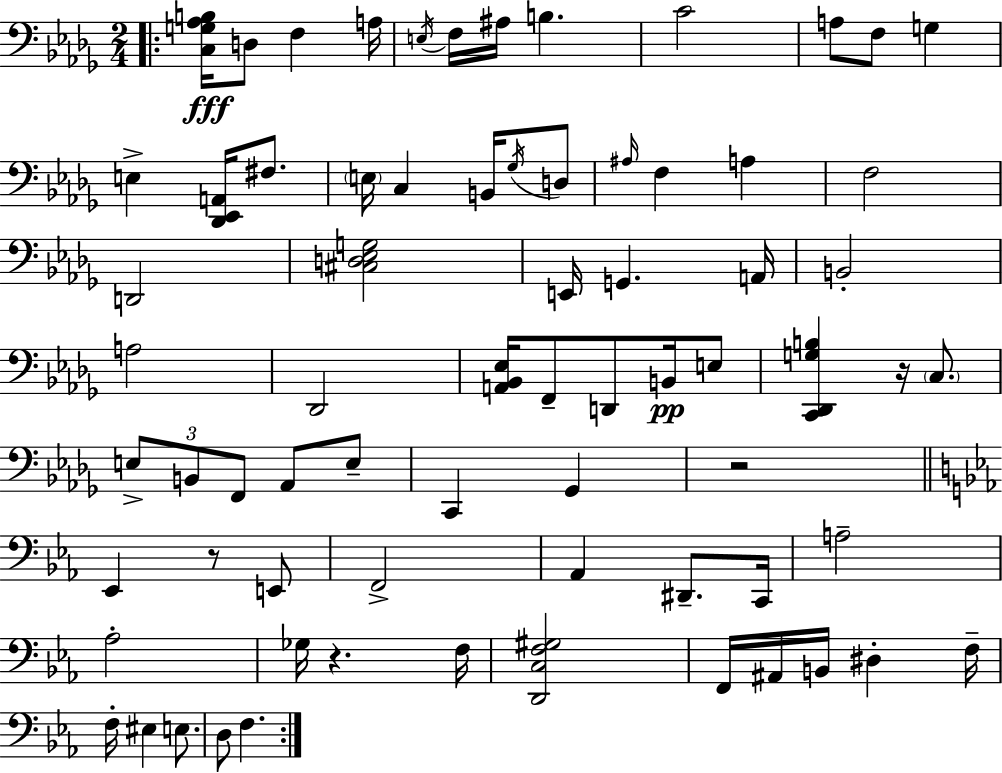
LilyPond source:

{
  \clef bass
  \numericTimeSignature
  \time 2/4
  \key bes \minor
  \repeat volta 2 { \bar ".|:" <c g aes b>16\fff d8 f4 a16 | \acciaccatura { e16 } f16 ais16 b4. | c'2 | a8 f8 g4 | \break e4-> <des, ees, a,>16 fis8. | \parenthesize e16 c4 b,16 \acciaccatura { ges16 } d8 | \grace { ais16 } f4 a4 | f2 | \break d,2 | <cis d ees g>2 | e,16 g,4. a,16 | b,2-. | \break a2 | des,2 | <a, bes, ees>16 f,8-- d,8 b,16\pp e8 | <c, des, g b>4 r16 \parenthesize c8. | \break \tuplet 3/2 { e8-> b,8 f,8 } aes,8 e8-- | c,4 ges,4 | r2 | \bar "||" \break \key ees \major ees,4 r8 e,8 | f,2-> | aes,4 dis,8.-- c,16 | a2-- | \break aes2-. | ges16 r4. f16 | <d, c f gis>2 | f,16 ais,16 b,16 dis4-. f16-- | \break f16-. eis4 e8. | d8 f4. | }
}